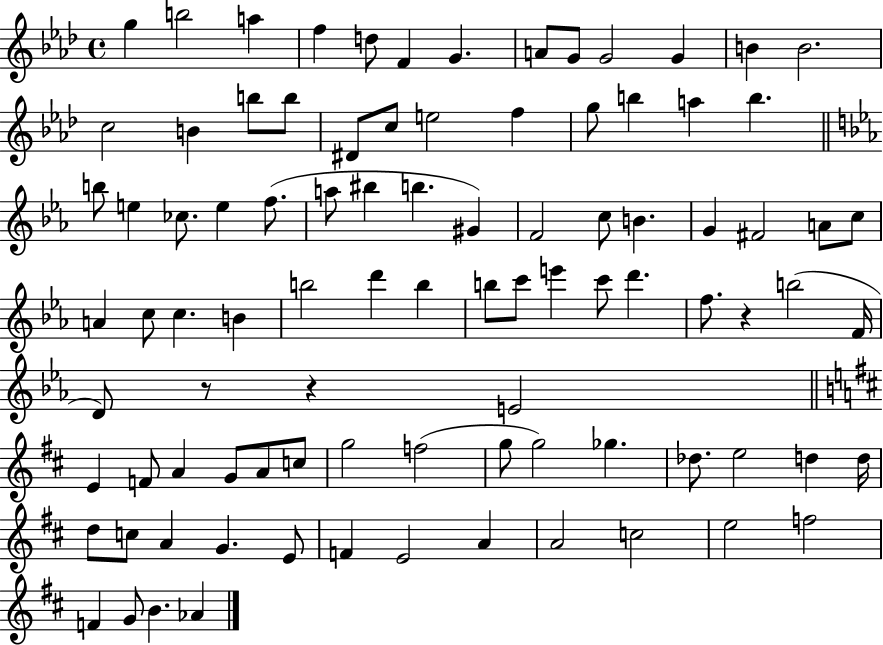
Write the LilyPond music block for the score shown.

{
  \clef treble
  \time 4/4
  \defaultTimeSignature
  \key aes \major
  g''4 b''2 a''4 | f''4 d''8 f'4 g'4. | a'8 g'8 g'2 g'4 | b'4 b'2. | \break c''2 b'4 b''8 b''8 | dis'8 c''8 e''2 f''4 | g''8 b''4 a''4 b''4. | \bar "||" \break \key ees \major b''8 e''4 ces''8. e''4 f''8.( | a''8 bis''4 b''4. gis'4) | f'2 c''8 b'4. | g'4 fis'2 a'8 c''8 | \break a'4 c''8 c''4. b'4 | b''2 d'''4 b''4 | b''8 c'''8 e'''4 c'''8 d'''4. | f''8. r4 b''2( f'16 | \break d'8) r8 r4 e'2 | \bar "||" \break \key d \major e'4 f'8 a'4 g'8 a'8 c''8 | g''2 f''2( | g''8 g''2) ges''4. | des''8. e''2 d''4 d''16 | \break d''8 c''8 a'4 g'4. e'8 | f'4 e'2 a'4 | a'2 c''2 | e''2 f''2 | \break f'4 g'8 b'4. aes'4 | \bar "|."
}